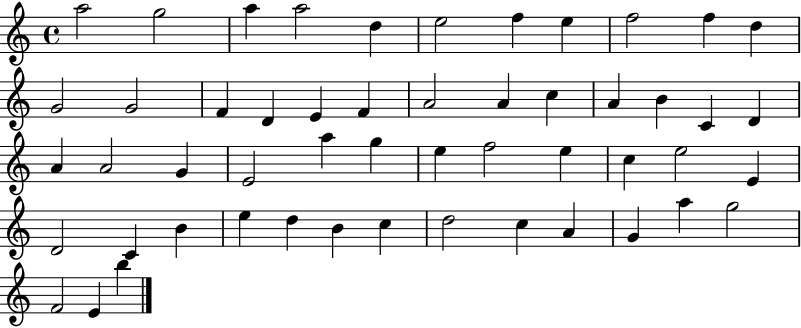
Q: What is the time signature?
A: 4/4